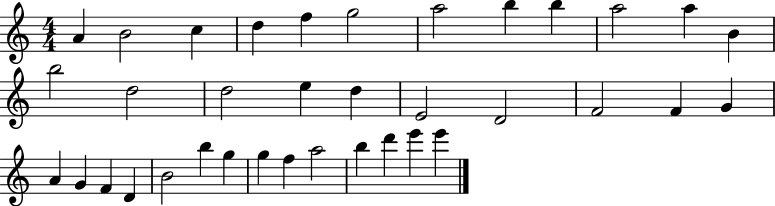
X:1
T:
M:4/4
L:1/8
K:C
A2 B4 c2 | d2 f2 g4 | a4 b2 b2 | a4 a2 B2 |
b4 d4 | d4 e2 d2 | E4 D4 | F4 F2 G2 |
A2 G2 F2 D2 | B4 b2 g2 | g2 f2 a4 | b2 d'2 e'2 e'2 |]